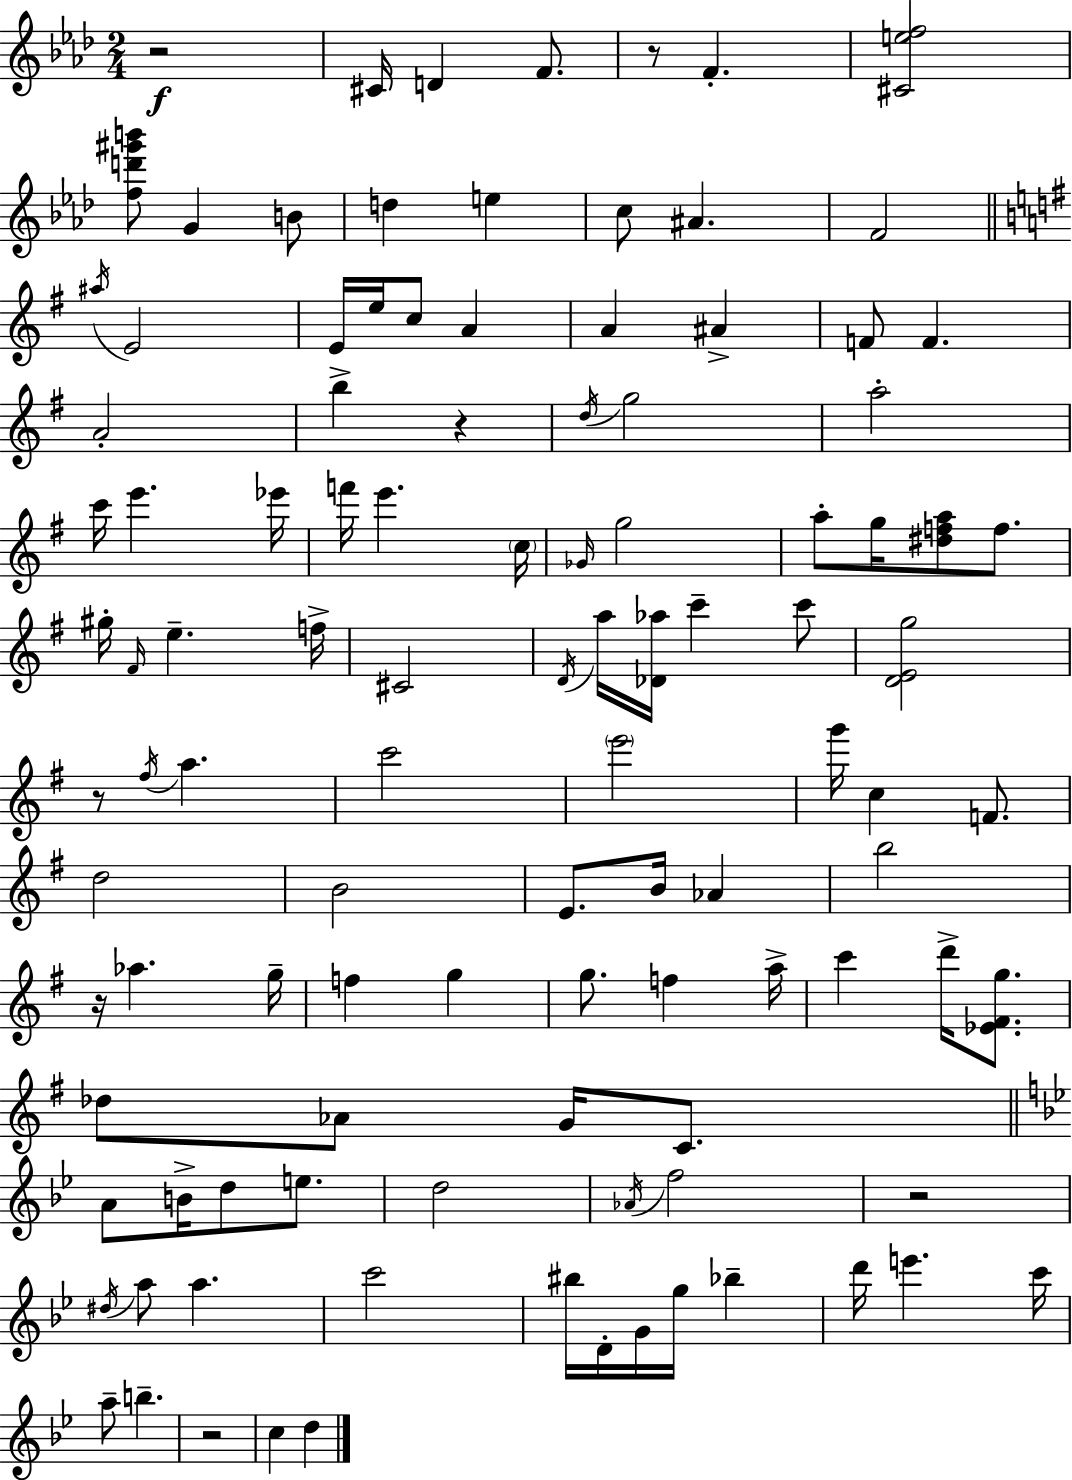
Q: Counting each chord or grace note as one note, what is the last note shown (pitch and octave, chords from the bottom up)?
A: D5